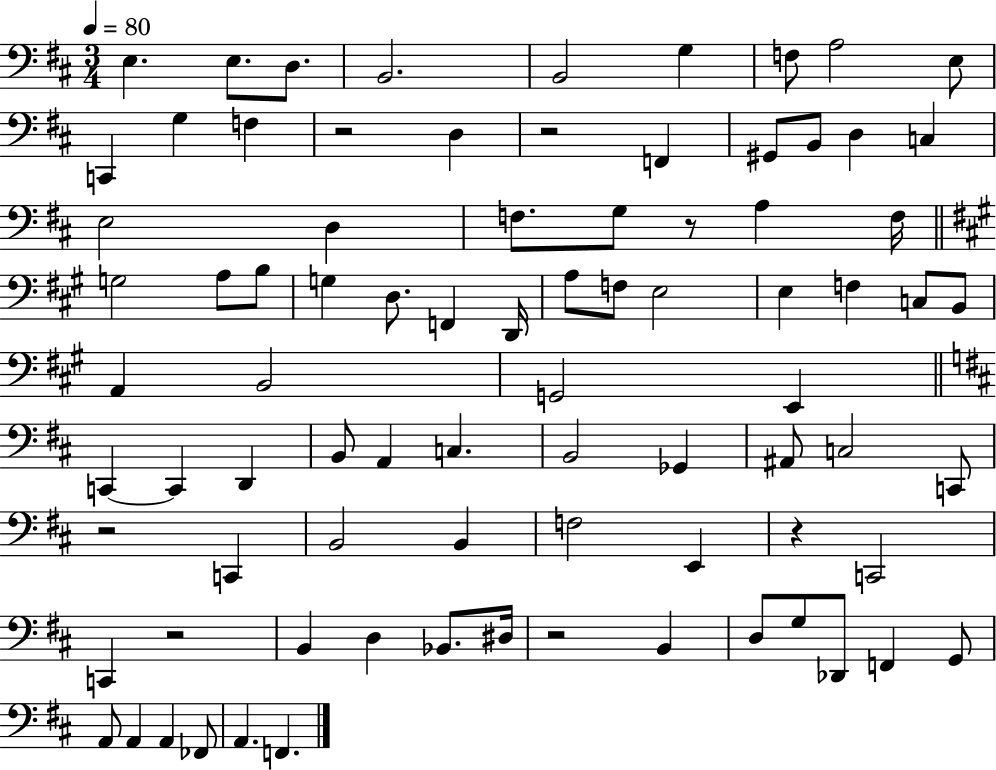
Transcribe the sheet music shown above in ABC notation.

X:1
T:
M:3/4
L:1/8
Q:1/4=80
K:D clef=bass
E,3 E,3/2 D,3/2 | B,,6 | B,,4 G,2 | =F, A,4 E, |
=C,,2 G,2 =F,2 | z4 D,2 | z4 =F,,2 | ^G,, B,, D,2 =C,2 |
E,4 D,2 | =F,3/2 G, z A,2 =F,/2 ||
K:A clef=bass
=G,4 A, B, | =G,2 D,3/2 =F,,2 D,,/2 | A, =F, E,4 | E,2 =F,2 =C, B,, |
A,,2 B,,4 | =G,,4 E,,2 ||
K:Bm clef=bass
=C,,2- =C,,2 D,,2 | B,, A,,2 =C,3 | B,,4 _G,,2 | ^A,, =C,4 =C,, |
z4 =C,,2 | B,,4 B,,2 | =F,4 E,,2 | z2 =C,,4 |
=C,,2 z4 | B,,2 D,2 _B,,3/2 ^D,/2 | z4 B,,2 | D, G, _D,, =F,,2 G,, |
A,, A,,2 A,,2 _F,, | A,,3 =F,,3 |]